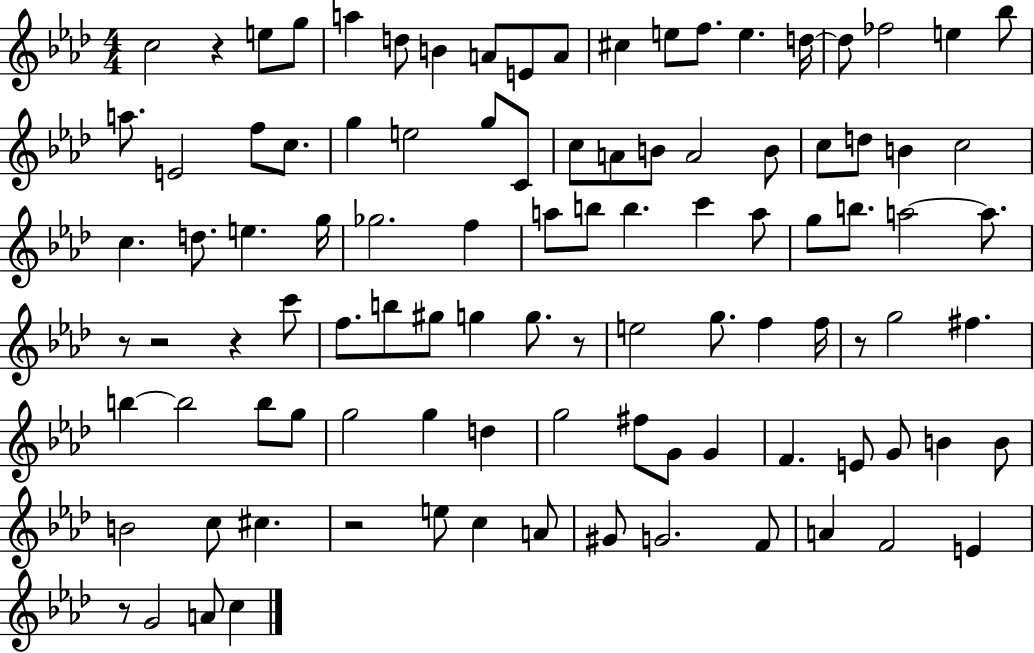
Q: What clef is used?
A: treble